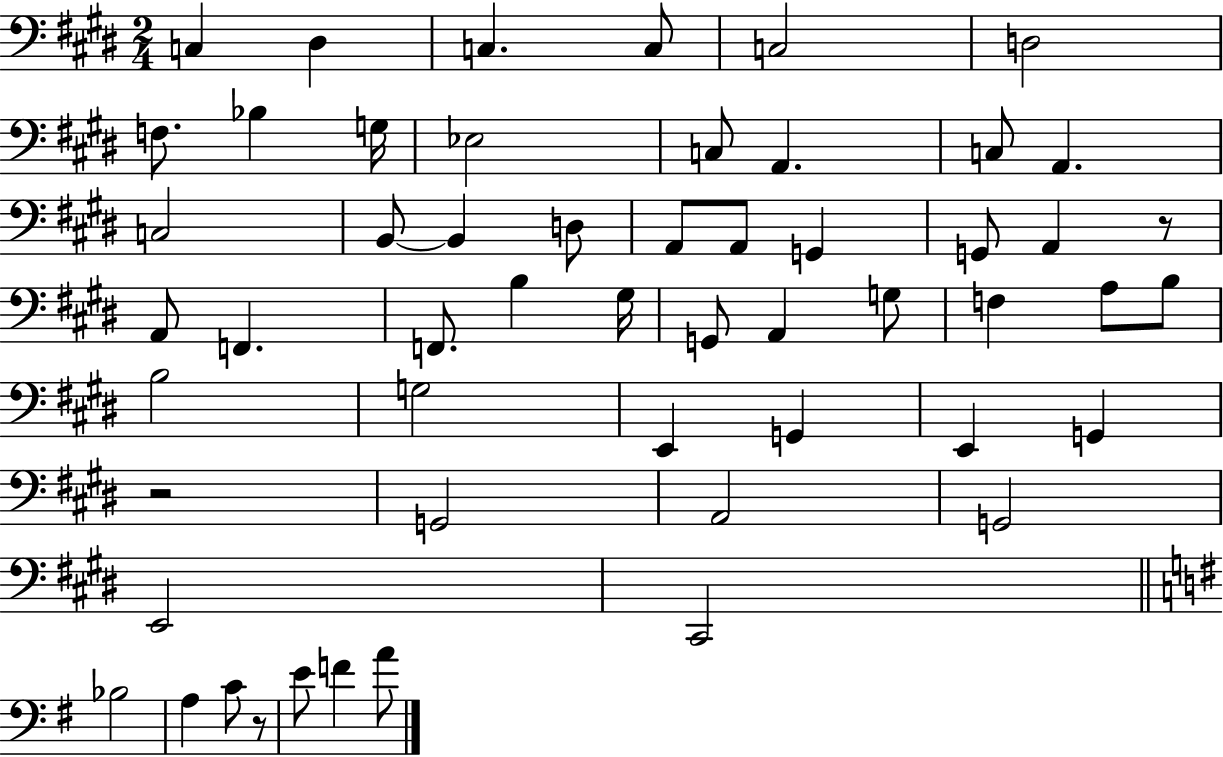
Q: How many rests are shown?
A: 3